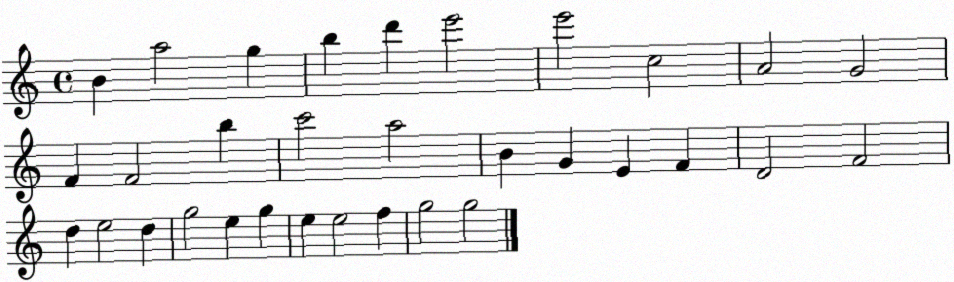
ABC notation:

X:1
T:
M:C
L:1/8
K:C
B2 a4 g2 | b2 d'2 e'4 | e'4 c4 | A4 G4 |
F2 F4 b2 | c'4 a4 | B2 G2 E2 F2 | D4 F4 |
d2 e4 d2 | g4 e2 g2 | e2 e4 f2 | g4 g4 |]